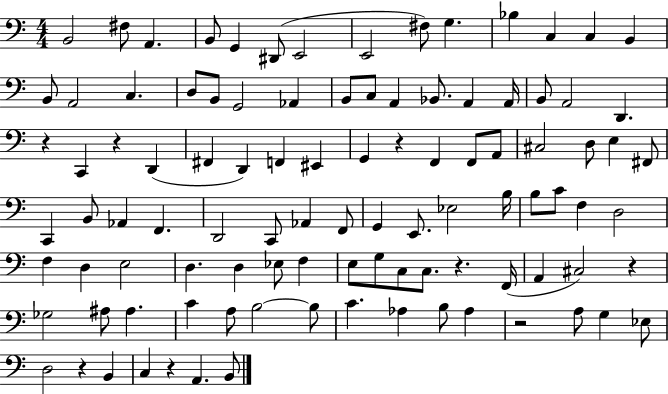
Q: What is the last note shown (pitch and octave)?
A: B2